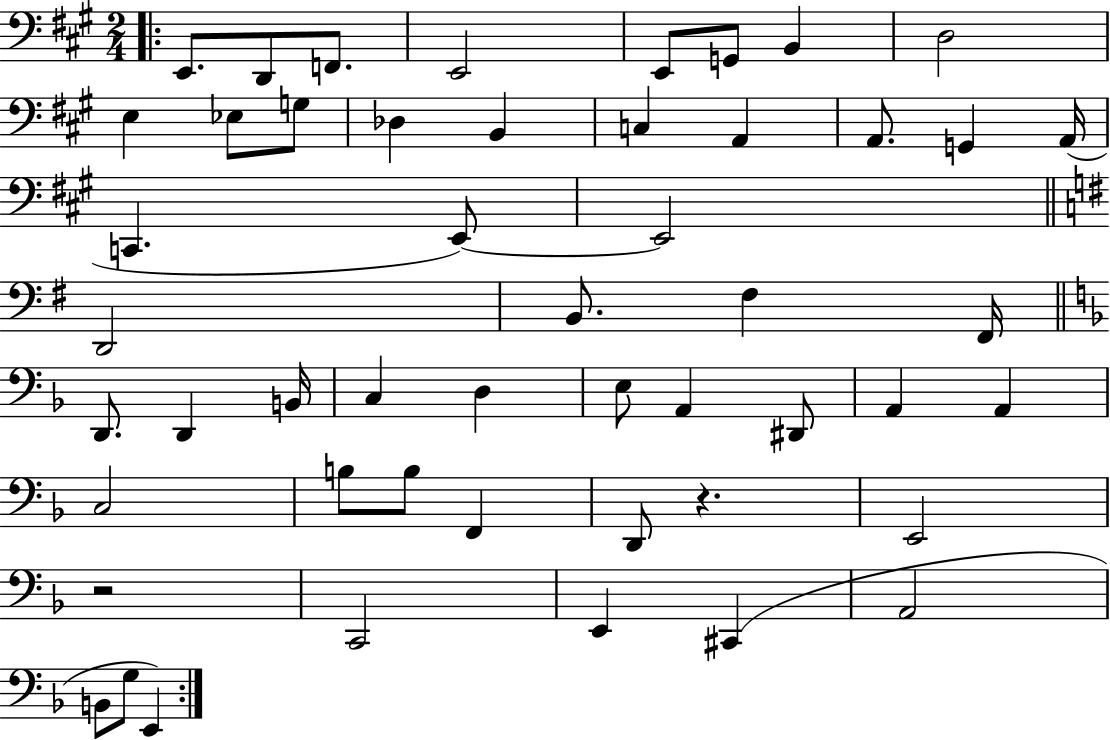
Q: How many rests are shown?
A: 2